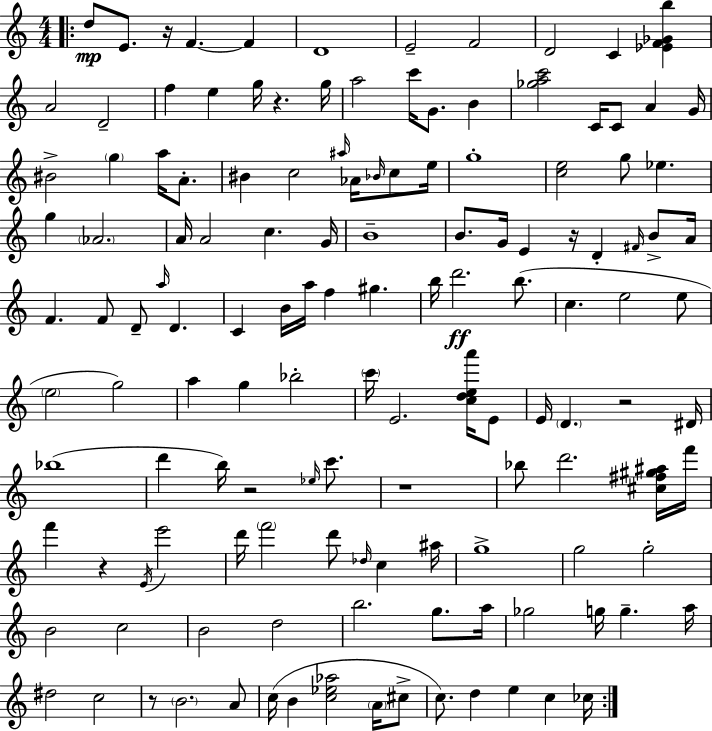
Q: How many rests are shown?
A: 8